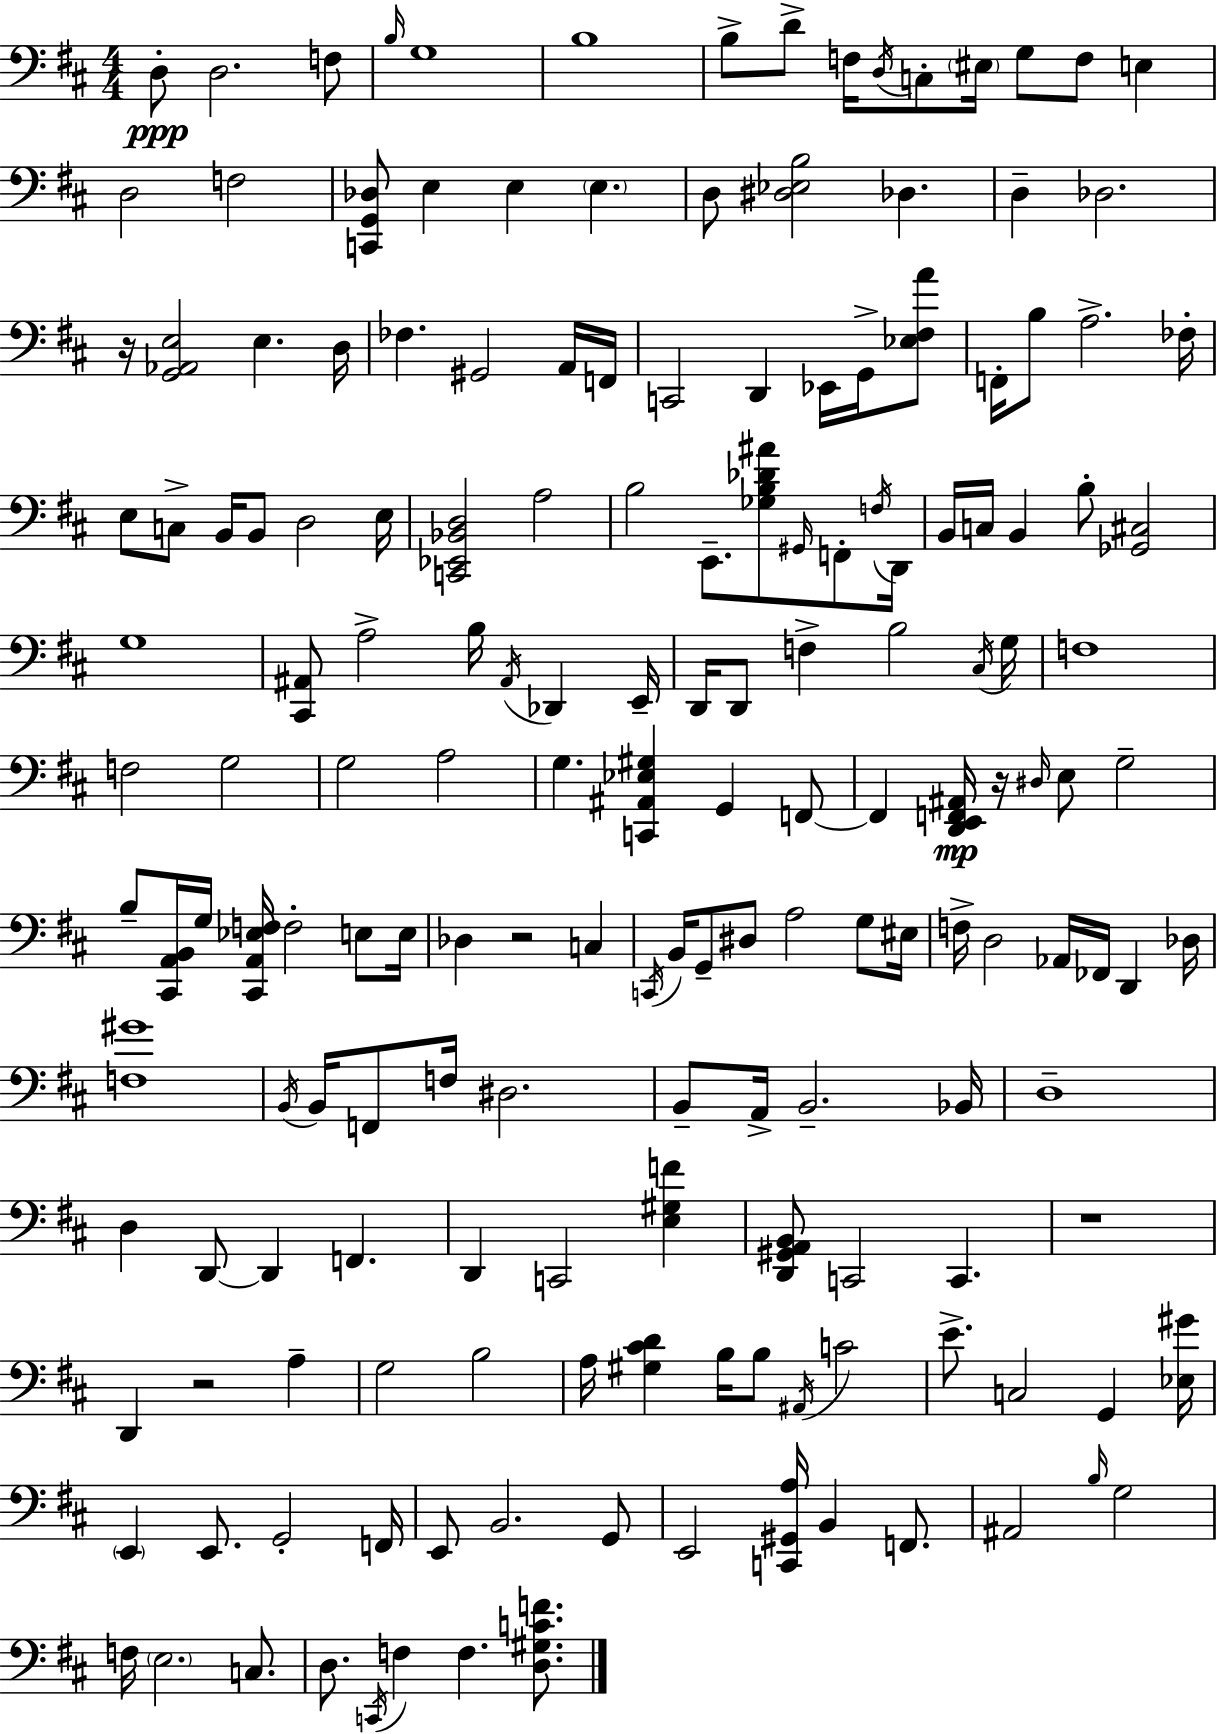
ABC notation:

X:1
T:
M:4/4
L:1/8
K:D clef=bass
!ppp!.D, D,6 =F, | {B,/2} G,8 | B,8 | !accent!B, !accent!D =F,/2 {/D,/2} .=C, ^E,/2 G, =F, =E,2 |
D,4 =F,4 | [=C,,G,,_D,] E,2 E,2 E,3 | D, [^D,_E,B,]4 _D,3 | !tenuto!D,2 _D,6 |
z/2 [G,,_A,,E,]4 E,3 D,/2 | _F,3 ^G,,4 A,,/2 =F,,/2 | =C,,4 D,,2 _E,,/2 !accent!G,,/2 [_E,F,A] | .=F,,/2 B, !accent!A,6 ._F,/2 |
E, !accent!=C, B,,/2 B,, D,4 E,/2 | [=C,,_E,,_B,,D,]4 A,4 | B,4 !tenuto!E,,3/2 [_G,B,_D^A] {^G,,/2} .=F,, {/=F,/2} =D,,/2 | B,,/2 =C,/2 B,,2 .B, [_G,,^C,]4 |
G,8 | [C,,^A,,] !accent!=A,4 B,/2 {/^A,,/2} _D,,2 !tenuto!E,,/2 | D,,/2 D,, !accent!=F,2 B,4 {/C,/2} G,/2 | =F,8 |
=F,4 G,4 | G,4 A,4 | G,3 [=C,,^A,,_E,^G,]2 =G,,2 =F,,- | =F,,2 !mp![D,,E,,=F,,^A,,]/2 z/2 {^D,/2} E, !tenuto!G,4 |
!tenuto!B, [C,,A,,B,,]/2 G,/2 [C,,A,,_E,=F,]/2 .=F,4 =E, =E,/2 | _D,2 z4 =C,2 | {/=C,,/2} B,,/2 !tenuto!G,, ^D, A,4 G, ^E,/2 | !accent!=F,/2 D,4 _A,,/2 _F,,/2 D,,2 _D,/2 |
[=F,^G]8 | {/B,,/2} B,,/2 =F,, =F,/2 ^D,6 | !tenuto!B,, !accent!A,,/2 !tenuto!B,,6 _B,,/2 | !tenuto!D,8 |
D,2 D,,- D,,2 =F,,3 | D,,2 =C,,4 [E,^G,=F]2 | [D,,^G,,A,,B,,] =C,,4 =C,,3 | z8 |
D,,2 z4 !tenuto!A,2 | G,4 B,4 | A,/2 [^G,CD]2 B,/2 B, {/^A,,/2} =C4 | !accent!E3/2 =C,4 G,,2 [_E,^G]/2 |
E,,2 E,,3/2 .G,,4 =F,,/2 | E,, B,,6 G,, | E,,4 [=C,,^G,,A,]/2 B,,2 =F,,3/2 | ^A,,4 {B,/2} G,4 |
=F,/2 E,6 =C,3/2 | D,3/2 {/=C,,/2} =F,2 =F,3 [D,^G,=C=F]3/2 |]